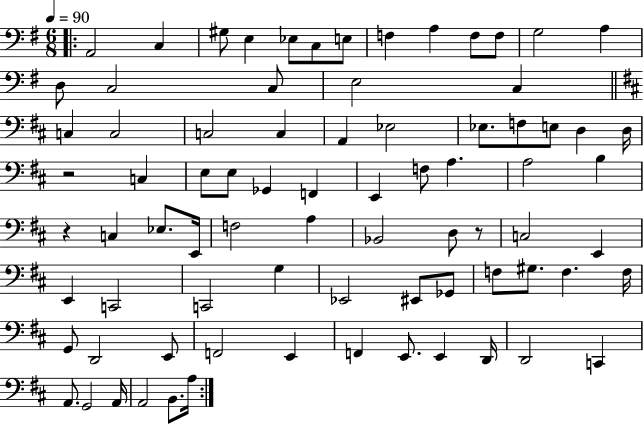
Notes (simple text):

A2/h C3/q G#3/e E3/q Eb3/e C3/e E3/e F3/q A3/q F3/e F3/e G3/h A3/q D3/e C3/h C3/e E3/h C3/q C3/q C3/h C3/h C3/q A2/q Eb3/h Eb3/e. F3/e E3/e D3/q D3/s R/h C3/q E3/e E3/e Gb2/q F2/q E2/q F3/e A3/q. A3/h B3/q R/q C3/q Eb3/e. E2/s F3/h A3/q Bb2/h D3/e R/e C3/h E2/q E2/q C2/h C2/h G3/q Eb2/h E#2/e Gb2/e F3/e G#3/e. F3/q. F3/s G2/e D2/h E2/e F2/h E2/q F2/q E2/e. E2/q D2/s D2/h C2/q A2/e. G2/h A2/s A2/h B2/e. A3/s